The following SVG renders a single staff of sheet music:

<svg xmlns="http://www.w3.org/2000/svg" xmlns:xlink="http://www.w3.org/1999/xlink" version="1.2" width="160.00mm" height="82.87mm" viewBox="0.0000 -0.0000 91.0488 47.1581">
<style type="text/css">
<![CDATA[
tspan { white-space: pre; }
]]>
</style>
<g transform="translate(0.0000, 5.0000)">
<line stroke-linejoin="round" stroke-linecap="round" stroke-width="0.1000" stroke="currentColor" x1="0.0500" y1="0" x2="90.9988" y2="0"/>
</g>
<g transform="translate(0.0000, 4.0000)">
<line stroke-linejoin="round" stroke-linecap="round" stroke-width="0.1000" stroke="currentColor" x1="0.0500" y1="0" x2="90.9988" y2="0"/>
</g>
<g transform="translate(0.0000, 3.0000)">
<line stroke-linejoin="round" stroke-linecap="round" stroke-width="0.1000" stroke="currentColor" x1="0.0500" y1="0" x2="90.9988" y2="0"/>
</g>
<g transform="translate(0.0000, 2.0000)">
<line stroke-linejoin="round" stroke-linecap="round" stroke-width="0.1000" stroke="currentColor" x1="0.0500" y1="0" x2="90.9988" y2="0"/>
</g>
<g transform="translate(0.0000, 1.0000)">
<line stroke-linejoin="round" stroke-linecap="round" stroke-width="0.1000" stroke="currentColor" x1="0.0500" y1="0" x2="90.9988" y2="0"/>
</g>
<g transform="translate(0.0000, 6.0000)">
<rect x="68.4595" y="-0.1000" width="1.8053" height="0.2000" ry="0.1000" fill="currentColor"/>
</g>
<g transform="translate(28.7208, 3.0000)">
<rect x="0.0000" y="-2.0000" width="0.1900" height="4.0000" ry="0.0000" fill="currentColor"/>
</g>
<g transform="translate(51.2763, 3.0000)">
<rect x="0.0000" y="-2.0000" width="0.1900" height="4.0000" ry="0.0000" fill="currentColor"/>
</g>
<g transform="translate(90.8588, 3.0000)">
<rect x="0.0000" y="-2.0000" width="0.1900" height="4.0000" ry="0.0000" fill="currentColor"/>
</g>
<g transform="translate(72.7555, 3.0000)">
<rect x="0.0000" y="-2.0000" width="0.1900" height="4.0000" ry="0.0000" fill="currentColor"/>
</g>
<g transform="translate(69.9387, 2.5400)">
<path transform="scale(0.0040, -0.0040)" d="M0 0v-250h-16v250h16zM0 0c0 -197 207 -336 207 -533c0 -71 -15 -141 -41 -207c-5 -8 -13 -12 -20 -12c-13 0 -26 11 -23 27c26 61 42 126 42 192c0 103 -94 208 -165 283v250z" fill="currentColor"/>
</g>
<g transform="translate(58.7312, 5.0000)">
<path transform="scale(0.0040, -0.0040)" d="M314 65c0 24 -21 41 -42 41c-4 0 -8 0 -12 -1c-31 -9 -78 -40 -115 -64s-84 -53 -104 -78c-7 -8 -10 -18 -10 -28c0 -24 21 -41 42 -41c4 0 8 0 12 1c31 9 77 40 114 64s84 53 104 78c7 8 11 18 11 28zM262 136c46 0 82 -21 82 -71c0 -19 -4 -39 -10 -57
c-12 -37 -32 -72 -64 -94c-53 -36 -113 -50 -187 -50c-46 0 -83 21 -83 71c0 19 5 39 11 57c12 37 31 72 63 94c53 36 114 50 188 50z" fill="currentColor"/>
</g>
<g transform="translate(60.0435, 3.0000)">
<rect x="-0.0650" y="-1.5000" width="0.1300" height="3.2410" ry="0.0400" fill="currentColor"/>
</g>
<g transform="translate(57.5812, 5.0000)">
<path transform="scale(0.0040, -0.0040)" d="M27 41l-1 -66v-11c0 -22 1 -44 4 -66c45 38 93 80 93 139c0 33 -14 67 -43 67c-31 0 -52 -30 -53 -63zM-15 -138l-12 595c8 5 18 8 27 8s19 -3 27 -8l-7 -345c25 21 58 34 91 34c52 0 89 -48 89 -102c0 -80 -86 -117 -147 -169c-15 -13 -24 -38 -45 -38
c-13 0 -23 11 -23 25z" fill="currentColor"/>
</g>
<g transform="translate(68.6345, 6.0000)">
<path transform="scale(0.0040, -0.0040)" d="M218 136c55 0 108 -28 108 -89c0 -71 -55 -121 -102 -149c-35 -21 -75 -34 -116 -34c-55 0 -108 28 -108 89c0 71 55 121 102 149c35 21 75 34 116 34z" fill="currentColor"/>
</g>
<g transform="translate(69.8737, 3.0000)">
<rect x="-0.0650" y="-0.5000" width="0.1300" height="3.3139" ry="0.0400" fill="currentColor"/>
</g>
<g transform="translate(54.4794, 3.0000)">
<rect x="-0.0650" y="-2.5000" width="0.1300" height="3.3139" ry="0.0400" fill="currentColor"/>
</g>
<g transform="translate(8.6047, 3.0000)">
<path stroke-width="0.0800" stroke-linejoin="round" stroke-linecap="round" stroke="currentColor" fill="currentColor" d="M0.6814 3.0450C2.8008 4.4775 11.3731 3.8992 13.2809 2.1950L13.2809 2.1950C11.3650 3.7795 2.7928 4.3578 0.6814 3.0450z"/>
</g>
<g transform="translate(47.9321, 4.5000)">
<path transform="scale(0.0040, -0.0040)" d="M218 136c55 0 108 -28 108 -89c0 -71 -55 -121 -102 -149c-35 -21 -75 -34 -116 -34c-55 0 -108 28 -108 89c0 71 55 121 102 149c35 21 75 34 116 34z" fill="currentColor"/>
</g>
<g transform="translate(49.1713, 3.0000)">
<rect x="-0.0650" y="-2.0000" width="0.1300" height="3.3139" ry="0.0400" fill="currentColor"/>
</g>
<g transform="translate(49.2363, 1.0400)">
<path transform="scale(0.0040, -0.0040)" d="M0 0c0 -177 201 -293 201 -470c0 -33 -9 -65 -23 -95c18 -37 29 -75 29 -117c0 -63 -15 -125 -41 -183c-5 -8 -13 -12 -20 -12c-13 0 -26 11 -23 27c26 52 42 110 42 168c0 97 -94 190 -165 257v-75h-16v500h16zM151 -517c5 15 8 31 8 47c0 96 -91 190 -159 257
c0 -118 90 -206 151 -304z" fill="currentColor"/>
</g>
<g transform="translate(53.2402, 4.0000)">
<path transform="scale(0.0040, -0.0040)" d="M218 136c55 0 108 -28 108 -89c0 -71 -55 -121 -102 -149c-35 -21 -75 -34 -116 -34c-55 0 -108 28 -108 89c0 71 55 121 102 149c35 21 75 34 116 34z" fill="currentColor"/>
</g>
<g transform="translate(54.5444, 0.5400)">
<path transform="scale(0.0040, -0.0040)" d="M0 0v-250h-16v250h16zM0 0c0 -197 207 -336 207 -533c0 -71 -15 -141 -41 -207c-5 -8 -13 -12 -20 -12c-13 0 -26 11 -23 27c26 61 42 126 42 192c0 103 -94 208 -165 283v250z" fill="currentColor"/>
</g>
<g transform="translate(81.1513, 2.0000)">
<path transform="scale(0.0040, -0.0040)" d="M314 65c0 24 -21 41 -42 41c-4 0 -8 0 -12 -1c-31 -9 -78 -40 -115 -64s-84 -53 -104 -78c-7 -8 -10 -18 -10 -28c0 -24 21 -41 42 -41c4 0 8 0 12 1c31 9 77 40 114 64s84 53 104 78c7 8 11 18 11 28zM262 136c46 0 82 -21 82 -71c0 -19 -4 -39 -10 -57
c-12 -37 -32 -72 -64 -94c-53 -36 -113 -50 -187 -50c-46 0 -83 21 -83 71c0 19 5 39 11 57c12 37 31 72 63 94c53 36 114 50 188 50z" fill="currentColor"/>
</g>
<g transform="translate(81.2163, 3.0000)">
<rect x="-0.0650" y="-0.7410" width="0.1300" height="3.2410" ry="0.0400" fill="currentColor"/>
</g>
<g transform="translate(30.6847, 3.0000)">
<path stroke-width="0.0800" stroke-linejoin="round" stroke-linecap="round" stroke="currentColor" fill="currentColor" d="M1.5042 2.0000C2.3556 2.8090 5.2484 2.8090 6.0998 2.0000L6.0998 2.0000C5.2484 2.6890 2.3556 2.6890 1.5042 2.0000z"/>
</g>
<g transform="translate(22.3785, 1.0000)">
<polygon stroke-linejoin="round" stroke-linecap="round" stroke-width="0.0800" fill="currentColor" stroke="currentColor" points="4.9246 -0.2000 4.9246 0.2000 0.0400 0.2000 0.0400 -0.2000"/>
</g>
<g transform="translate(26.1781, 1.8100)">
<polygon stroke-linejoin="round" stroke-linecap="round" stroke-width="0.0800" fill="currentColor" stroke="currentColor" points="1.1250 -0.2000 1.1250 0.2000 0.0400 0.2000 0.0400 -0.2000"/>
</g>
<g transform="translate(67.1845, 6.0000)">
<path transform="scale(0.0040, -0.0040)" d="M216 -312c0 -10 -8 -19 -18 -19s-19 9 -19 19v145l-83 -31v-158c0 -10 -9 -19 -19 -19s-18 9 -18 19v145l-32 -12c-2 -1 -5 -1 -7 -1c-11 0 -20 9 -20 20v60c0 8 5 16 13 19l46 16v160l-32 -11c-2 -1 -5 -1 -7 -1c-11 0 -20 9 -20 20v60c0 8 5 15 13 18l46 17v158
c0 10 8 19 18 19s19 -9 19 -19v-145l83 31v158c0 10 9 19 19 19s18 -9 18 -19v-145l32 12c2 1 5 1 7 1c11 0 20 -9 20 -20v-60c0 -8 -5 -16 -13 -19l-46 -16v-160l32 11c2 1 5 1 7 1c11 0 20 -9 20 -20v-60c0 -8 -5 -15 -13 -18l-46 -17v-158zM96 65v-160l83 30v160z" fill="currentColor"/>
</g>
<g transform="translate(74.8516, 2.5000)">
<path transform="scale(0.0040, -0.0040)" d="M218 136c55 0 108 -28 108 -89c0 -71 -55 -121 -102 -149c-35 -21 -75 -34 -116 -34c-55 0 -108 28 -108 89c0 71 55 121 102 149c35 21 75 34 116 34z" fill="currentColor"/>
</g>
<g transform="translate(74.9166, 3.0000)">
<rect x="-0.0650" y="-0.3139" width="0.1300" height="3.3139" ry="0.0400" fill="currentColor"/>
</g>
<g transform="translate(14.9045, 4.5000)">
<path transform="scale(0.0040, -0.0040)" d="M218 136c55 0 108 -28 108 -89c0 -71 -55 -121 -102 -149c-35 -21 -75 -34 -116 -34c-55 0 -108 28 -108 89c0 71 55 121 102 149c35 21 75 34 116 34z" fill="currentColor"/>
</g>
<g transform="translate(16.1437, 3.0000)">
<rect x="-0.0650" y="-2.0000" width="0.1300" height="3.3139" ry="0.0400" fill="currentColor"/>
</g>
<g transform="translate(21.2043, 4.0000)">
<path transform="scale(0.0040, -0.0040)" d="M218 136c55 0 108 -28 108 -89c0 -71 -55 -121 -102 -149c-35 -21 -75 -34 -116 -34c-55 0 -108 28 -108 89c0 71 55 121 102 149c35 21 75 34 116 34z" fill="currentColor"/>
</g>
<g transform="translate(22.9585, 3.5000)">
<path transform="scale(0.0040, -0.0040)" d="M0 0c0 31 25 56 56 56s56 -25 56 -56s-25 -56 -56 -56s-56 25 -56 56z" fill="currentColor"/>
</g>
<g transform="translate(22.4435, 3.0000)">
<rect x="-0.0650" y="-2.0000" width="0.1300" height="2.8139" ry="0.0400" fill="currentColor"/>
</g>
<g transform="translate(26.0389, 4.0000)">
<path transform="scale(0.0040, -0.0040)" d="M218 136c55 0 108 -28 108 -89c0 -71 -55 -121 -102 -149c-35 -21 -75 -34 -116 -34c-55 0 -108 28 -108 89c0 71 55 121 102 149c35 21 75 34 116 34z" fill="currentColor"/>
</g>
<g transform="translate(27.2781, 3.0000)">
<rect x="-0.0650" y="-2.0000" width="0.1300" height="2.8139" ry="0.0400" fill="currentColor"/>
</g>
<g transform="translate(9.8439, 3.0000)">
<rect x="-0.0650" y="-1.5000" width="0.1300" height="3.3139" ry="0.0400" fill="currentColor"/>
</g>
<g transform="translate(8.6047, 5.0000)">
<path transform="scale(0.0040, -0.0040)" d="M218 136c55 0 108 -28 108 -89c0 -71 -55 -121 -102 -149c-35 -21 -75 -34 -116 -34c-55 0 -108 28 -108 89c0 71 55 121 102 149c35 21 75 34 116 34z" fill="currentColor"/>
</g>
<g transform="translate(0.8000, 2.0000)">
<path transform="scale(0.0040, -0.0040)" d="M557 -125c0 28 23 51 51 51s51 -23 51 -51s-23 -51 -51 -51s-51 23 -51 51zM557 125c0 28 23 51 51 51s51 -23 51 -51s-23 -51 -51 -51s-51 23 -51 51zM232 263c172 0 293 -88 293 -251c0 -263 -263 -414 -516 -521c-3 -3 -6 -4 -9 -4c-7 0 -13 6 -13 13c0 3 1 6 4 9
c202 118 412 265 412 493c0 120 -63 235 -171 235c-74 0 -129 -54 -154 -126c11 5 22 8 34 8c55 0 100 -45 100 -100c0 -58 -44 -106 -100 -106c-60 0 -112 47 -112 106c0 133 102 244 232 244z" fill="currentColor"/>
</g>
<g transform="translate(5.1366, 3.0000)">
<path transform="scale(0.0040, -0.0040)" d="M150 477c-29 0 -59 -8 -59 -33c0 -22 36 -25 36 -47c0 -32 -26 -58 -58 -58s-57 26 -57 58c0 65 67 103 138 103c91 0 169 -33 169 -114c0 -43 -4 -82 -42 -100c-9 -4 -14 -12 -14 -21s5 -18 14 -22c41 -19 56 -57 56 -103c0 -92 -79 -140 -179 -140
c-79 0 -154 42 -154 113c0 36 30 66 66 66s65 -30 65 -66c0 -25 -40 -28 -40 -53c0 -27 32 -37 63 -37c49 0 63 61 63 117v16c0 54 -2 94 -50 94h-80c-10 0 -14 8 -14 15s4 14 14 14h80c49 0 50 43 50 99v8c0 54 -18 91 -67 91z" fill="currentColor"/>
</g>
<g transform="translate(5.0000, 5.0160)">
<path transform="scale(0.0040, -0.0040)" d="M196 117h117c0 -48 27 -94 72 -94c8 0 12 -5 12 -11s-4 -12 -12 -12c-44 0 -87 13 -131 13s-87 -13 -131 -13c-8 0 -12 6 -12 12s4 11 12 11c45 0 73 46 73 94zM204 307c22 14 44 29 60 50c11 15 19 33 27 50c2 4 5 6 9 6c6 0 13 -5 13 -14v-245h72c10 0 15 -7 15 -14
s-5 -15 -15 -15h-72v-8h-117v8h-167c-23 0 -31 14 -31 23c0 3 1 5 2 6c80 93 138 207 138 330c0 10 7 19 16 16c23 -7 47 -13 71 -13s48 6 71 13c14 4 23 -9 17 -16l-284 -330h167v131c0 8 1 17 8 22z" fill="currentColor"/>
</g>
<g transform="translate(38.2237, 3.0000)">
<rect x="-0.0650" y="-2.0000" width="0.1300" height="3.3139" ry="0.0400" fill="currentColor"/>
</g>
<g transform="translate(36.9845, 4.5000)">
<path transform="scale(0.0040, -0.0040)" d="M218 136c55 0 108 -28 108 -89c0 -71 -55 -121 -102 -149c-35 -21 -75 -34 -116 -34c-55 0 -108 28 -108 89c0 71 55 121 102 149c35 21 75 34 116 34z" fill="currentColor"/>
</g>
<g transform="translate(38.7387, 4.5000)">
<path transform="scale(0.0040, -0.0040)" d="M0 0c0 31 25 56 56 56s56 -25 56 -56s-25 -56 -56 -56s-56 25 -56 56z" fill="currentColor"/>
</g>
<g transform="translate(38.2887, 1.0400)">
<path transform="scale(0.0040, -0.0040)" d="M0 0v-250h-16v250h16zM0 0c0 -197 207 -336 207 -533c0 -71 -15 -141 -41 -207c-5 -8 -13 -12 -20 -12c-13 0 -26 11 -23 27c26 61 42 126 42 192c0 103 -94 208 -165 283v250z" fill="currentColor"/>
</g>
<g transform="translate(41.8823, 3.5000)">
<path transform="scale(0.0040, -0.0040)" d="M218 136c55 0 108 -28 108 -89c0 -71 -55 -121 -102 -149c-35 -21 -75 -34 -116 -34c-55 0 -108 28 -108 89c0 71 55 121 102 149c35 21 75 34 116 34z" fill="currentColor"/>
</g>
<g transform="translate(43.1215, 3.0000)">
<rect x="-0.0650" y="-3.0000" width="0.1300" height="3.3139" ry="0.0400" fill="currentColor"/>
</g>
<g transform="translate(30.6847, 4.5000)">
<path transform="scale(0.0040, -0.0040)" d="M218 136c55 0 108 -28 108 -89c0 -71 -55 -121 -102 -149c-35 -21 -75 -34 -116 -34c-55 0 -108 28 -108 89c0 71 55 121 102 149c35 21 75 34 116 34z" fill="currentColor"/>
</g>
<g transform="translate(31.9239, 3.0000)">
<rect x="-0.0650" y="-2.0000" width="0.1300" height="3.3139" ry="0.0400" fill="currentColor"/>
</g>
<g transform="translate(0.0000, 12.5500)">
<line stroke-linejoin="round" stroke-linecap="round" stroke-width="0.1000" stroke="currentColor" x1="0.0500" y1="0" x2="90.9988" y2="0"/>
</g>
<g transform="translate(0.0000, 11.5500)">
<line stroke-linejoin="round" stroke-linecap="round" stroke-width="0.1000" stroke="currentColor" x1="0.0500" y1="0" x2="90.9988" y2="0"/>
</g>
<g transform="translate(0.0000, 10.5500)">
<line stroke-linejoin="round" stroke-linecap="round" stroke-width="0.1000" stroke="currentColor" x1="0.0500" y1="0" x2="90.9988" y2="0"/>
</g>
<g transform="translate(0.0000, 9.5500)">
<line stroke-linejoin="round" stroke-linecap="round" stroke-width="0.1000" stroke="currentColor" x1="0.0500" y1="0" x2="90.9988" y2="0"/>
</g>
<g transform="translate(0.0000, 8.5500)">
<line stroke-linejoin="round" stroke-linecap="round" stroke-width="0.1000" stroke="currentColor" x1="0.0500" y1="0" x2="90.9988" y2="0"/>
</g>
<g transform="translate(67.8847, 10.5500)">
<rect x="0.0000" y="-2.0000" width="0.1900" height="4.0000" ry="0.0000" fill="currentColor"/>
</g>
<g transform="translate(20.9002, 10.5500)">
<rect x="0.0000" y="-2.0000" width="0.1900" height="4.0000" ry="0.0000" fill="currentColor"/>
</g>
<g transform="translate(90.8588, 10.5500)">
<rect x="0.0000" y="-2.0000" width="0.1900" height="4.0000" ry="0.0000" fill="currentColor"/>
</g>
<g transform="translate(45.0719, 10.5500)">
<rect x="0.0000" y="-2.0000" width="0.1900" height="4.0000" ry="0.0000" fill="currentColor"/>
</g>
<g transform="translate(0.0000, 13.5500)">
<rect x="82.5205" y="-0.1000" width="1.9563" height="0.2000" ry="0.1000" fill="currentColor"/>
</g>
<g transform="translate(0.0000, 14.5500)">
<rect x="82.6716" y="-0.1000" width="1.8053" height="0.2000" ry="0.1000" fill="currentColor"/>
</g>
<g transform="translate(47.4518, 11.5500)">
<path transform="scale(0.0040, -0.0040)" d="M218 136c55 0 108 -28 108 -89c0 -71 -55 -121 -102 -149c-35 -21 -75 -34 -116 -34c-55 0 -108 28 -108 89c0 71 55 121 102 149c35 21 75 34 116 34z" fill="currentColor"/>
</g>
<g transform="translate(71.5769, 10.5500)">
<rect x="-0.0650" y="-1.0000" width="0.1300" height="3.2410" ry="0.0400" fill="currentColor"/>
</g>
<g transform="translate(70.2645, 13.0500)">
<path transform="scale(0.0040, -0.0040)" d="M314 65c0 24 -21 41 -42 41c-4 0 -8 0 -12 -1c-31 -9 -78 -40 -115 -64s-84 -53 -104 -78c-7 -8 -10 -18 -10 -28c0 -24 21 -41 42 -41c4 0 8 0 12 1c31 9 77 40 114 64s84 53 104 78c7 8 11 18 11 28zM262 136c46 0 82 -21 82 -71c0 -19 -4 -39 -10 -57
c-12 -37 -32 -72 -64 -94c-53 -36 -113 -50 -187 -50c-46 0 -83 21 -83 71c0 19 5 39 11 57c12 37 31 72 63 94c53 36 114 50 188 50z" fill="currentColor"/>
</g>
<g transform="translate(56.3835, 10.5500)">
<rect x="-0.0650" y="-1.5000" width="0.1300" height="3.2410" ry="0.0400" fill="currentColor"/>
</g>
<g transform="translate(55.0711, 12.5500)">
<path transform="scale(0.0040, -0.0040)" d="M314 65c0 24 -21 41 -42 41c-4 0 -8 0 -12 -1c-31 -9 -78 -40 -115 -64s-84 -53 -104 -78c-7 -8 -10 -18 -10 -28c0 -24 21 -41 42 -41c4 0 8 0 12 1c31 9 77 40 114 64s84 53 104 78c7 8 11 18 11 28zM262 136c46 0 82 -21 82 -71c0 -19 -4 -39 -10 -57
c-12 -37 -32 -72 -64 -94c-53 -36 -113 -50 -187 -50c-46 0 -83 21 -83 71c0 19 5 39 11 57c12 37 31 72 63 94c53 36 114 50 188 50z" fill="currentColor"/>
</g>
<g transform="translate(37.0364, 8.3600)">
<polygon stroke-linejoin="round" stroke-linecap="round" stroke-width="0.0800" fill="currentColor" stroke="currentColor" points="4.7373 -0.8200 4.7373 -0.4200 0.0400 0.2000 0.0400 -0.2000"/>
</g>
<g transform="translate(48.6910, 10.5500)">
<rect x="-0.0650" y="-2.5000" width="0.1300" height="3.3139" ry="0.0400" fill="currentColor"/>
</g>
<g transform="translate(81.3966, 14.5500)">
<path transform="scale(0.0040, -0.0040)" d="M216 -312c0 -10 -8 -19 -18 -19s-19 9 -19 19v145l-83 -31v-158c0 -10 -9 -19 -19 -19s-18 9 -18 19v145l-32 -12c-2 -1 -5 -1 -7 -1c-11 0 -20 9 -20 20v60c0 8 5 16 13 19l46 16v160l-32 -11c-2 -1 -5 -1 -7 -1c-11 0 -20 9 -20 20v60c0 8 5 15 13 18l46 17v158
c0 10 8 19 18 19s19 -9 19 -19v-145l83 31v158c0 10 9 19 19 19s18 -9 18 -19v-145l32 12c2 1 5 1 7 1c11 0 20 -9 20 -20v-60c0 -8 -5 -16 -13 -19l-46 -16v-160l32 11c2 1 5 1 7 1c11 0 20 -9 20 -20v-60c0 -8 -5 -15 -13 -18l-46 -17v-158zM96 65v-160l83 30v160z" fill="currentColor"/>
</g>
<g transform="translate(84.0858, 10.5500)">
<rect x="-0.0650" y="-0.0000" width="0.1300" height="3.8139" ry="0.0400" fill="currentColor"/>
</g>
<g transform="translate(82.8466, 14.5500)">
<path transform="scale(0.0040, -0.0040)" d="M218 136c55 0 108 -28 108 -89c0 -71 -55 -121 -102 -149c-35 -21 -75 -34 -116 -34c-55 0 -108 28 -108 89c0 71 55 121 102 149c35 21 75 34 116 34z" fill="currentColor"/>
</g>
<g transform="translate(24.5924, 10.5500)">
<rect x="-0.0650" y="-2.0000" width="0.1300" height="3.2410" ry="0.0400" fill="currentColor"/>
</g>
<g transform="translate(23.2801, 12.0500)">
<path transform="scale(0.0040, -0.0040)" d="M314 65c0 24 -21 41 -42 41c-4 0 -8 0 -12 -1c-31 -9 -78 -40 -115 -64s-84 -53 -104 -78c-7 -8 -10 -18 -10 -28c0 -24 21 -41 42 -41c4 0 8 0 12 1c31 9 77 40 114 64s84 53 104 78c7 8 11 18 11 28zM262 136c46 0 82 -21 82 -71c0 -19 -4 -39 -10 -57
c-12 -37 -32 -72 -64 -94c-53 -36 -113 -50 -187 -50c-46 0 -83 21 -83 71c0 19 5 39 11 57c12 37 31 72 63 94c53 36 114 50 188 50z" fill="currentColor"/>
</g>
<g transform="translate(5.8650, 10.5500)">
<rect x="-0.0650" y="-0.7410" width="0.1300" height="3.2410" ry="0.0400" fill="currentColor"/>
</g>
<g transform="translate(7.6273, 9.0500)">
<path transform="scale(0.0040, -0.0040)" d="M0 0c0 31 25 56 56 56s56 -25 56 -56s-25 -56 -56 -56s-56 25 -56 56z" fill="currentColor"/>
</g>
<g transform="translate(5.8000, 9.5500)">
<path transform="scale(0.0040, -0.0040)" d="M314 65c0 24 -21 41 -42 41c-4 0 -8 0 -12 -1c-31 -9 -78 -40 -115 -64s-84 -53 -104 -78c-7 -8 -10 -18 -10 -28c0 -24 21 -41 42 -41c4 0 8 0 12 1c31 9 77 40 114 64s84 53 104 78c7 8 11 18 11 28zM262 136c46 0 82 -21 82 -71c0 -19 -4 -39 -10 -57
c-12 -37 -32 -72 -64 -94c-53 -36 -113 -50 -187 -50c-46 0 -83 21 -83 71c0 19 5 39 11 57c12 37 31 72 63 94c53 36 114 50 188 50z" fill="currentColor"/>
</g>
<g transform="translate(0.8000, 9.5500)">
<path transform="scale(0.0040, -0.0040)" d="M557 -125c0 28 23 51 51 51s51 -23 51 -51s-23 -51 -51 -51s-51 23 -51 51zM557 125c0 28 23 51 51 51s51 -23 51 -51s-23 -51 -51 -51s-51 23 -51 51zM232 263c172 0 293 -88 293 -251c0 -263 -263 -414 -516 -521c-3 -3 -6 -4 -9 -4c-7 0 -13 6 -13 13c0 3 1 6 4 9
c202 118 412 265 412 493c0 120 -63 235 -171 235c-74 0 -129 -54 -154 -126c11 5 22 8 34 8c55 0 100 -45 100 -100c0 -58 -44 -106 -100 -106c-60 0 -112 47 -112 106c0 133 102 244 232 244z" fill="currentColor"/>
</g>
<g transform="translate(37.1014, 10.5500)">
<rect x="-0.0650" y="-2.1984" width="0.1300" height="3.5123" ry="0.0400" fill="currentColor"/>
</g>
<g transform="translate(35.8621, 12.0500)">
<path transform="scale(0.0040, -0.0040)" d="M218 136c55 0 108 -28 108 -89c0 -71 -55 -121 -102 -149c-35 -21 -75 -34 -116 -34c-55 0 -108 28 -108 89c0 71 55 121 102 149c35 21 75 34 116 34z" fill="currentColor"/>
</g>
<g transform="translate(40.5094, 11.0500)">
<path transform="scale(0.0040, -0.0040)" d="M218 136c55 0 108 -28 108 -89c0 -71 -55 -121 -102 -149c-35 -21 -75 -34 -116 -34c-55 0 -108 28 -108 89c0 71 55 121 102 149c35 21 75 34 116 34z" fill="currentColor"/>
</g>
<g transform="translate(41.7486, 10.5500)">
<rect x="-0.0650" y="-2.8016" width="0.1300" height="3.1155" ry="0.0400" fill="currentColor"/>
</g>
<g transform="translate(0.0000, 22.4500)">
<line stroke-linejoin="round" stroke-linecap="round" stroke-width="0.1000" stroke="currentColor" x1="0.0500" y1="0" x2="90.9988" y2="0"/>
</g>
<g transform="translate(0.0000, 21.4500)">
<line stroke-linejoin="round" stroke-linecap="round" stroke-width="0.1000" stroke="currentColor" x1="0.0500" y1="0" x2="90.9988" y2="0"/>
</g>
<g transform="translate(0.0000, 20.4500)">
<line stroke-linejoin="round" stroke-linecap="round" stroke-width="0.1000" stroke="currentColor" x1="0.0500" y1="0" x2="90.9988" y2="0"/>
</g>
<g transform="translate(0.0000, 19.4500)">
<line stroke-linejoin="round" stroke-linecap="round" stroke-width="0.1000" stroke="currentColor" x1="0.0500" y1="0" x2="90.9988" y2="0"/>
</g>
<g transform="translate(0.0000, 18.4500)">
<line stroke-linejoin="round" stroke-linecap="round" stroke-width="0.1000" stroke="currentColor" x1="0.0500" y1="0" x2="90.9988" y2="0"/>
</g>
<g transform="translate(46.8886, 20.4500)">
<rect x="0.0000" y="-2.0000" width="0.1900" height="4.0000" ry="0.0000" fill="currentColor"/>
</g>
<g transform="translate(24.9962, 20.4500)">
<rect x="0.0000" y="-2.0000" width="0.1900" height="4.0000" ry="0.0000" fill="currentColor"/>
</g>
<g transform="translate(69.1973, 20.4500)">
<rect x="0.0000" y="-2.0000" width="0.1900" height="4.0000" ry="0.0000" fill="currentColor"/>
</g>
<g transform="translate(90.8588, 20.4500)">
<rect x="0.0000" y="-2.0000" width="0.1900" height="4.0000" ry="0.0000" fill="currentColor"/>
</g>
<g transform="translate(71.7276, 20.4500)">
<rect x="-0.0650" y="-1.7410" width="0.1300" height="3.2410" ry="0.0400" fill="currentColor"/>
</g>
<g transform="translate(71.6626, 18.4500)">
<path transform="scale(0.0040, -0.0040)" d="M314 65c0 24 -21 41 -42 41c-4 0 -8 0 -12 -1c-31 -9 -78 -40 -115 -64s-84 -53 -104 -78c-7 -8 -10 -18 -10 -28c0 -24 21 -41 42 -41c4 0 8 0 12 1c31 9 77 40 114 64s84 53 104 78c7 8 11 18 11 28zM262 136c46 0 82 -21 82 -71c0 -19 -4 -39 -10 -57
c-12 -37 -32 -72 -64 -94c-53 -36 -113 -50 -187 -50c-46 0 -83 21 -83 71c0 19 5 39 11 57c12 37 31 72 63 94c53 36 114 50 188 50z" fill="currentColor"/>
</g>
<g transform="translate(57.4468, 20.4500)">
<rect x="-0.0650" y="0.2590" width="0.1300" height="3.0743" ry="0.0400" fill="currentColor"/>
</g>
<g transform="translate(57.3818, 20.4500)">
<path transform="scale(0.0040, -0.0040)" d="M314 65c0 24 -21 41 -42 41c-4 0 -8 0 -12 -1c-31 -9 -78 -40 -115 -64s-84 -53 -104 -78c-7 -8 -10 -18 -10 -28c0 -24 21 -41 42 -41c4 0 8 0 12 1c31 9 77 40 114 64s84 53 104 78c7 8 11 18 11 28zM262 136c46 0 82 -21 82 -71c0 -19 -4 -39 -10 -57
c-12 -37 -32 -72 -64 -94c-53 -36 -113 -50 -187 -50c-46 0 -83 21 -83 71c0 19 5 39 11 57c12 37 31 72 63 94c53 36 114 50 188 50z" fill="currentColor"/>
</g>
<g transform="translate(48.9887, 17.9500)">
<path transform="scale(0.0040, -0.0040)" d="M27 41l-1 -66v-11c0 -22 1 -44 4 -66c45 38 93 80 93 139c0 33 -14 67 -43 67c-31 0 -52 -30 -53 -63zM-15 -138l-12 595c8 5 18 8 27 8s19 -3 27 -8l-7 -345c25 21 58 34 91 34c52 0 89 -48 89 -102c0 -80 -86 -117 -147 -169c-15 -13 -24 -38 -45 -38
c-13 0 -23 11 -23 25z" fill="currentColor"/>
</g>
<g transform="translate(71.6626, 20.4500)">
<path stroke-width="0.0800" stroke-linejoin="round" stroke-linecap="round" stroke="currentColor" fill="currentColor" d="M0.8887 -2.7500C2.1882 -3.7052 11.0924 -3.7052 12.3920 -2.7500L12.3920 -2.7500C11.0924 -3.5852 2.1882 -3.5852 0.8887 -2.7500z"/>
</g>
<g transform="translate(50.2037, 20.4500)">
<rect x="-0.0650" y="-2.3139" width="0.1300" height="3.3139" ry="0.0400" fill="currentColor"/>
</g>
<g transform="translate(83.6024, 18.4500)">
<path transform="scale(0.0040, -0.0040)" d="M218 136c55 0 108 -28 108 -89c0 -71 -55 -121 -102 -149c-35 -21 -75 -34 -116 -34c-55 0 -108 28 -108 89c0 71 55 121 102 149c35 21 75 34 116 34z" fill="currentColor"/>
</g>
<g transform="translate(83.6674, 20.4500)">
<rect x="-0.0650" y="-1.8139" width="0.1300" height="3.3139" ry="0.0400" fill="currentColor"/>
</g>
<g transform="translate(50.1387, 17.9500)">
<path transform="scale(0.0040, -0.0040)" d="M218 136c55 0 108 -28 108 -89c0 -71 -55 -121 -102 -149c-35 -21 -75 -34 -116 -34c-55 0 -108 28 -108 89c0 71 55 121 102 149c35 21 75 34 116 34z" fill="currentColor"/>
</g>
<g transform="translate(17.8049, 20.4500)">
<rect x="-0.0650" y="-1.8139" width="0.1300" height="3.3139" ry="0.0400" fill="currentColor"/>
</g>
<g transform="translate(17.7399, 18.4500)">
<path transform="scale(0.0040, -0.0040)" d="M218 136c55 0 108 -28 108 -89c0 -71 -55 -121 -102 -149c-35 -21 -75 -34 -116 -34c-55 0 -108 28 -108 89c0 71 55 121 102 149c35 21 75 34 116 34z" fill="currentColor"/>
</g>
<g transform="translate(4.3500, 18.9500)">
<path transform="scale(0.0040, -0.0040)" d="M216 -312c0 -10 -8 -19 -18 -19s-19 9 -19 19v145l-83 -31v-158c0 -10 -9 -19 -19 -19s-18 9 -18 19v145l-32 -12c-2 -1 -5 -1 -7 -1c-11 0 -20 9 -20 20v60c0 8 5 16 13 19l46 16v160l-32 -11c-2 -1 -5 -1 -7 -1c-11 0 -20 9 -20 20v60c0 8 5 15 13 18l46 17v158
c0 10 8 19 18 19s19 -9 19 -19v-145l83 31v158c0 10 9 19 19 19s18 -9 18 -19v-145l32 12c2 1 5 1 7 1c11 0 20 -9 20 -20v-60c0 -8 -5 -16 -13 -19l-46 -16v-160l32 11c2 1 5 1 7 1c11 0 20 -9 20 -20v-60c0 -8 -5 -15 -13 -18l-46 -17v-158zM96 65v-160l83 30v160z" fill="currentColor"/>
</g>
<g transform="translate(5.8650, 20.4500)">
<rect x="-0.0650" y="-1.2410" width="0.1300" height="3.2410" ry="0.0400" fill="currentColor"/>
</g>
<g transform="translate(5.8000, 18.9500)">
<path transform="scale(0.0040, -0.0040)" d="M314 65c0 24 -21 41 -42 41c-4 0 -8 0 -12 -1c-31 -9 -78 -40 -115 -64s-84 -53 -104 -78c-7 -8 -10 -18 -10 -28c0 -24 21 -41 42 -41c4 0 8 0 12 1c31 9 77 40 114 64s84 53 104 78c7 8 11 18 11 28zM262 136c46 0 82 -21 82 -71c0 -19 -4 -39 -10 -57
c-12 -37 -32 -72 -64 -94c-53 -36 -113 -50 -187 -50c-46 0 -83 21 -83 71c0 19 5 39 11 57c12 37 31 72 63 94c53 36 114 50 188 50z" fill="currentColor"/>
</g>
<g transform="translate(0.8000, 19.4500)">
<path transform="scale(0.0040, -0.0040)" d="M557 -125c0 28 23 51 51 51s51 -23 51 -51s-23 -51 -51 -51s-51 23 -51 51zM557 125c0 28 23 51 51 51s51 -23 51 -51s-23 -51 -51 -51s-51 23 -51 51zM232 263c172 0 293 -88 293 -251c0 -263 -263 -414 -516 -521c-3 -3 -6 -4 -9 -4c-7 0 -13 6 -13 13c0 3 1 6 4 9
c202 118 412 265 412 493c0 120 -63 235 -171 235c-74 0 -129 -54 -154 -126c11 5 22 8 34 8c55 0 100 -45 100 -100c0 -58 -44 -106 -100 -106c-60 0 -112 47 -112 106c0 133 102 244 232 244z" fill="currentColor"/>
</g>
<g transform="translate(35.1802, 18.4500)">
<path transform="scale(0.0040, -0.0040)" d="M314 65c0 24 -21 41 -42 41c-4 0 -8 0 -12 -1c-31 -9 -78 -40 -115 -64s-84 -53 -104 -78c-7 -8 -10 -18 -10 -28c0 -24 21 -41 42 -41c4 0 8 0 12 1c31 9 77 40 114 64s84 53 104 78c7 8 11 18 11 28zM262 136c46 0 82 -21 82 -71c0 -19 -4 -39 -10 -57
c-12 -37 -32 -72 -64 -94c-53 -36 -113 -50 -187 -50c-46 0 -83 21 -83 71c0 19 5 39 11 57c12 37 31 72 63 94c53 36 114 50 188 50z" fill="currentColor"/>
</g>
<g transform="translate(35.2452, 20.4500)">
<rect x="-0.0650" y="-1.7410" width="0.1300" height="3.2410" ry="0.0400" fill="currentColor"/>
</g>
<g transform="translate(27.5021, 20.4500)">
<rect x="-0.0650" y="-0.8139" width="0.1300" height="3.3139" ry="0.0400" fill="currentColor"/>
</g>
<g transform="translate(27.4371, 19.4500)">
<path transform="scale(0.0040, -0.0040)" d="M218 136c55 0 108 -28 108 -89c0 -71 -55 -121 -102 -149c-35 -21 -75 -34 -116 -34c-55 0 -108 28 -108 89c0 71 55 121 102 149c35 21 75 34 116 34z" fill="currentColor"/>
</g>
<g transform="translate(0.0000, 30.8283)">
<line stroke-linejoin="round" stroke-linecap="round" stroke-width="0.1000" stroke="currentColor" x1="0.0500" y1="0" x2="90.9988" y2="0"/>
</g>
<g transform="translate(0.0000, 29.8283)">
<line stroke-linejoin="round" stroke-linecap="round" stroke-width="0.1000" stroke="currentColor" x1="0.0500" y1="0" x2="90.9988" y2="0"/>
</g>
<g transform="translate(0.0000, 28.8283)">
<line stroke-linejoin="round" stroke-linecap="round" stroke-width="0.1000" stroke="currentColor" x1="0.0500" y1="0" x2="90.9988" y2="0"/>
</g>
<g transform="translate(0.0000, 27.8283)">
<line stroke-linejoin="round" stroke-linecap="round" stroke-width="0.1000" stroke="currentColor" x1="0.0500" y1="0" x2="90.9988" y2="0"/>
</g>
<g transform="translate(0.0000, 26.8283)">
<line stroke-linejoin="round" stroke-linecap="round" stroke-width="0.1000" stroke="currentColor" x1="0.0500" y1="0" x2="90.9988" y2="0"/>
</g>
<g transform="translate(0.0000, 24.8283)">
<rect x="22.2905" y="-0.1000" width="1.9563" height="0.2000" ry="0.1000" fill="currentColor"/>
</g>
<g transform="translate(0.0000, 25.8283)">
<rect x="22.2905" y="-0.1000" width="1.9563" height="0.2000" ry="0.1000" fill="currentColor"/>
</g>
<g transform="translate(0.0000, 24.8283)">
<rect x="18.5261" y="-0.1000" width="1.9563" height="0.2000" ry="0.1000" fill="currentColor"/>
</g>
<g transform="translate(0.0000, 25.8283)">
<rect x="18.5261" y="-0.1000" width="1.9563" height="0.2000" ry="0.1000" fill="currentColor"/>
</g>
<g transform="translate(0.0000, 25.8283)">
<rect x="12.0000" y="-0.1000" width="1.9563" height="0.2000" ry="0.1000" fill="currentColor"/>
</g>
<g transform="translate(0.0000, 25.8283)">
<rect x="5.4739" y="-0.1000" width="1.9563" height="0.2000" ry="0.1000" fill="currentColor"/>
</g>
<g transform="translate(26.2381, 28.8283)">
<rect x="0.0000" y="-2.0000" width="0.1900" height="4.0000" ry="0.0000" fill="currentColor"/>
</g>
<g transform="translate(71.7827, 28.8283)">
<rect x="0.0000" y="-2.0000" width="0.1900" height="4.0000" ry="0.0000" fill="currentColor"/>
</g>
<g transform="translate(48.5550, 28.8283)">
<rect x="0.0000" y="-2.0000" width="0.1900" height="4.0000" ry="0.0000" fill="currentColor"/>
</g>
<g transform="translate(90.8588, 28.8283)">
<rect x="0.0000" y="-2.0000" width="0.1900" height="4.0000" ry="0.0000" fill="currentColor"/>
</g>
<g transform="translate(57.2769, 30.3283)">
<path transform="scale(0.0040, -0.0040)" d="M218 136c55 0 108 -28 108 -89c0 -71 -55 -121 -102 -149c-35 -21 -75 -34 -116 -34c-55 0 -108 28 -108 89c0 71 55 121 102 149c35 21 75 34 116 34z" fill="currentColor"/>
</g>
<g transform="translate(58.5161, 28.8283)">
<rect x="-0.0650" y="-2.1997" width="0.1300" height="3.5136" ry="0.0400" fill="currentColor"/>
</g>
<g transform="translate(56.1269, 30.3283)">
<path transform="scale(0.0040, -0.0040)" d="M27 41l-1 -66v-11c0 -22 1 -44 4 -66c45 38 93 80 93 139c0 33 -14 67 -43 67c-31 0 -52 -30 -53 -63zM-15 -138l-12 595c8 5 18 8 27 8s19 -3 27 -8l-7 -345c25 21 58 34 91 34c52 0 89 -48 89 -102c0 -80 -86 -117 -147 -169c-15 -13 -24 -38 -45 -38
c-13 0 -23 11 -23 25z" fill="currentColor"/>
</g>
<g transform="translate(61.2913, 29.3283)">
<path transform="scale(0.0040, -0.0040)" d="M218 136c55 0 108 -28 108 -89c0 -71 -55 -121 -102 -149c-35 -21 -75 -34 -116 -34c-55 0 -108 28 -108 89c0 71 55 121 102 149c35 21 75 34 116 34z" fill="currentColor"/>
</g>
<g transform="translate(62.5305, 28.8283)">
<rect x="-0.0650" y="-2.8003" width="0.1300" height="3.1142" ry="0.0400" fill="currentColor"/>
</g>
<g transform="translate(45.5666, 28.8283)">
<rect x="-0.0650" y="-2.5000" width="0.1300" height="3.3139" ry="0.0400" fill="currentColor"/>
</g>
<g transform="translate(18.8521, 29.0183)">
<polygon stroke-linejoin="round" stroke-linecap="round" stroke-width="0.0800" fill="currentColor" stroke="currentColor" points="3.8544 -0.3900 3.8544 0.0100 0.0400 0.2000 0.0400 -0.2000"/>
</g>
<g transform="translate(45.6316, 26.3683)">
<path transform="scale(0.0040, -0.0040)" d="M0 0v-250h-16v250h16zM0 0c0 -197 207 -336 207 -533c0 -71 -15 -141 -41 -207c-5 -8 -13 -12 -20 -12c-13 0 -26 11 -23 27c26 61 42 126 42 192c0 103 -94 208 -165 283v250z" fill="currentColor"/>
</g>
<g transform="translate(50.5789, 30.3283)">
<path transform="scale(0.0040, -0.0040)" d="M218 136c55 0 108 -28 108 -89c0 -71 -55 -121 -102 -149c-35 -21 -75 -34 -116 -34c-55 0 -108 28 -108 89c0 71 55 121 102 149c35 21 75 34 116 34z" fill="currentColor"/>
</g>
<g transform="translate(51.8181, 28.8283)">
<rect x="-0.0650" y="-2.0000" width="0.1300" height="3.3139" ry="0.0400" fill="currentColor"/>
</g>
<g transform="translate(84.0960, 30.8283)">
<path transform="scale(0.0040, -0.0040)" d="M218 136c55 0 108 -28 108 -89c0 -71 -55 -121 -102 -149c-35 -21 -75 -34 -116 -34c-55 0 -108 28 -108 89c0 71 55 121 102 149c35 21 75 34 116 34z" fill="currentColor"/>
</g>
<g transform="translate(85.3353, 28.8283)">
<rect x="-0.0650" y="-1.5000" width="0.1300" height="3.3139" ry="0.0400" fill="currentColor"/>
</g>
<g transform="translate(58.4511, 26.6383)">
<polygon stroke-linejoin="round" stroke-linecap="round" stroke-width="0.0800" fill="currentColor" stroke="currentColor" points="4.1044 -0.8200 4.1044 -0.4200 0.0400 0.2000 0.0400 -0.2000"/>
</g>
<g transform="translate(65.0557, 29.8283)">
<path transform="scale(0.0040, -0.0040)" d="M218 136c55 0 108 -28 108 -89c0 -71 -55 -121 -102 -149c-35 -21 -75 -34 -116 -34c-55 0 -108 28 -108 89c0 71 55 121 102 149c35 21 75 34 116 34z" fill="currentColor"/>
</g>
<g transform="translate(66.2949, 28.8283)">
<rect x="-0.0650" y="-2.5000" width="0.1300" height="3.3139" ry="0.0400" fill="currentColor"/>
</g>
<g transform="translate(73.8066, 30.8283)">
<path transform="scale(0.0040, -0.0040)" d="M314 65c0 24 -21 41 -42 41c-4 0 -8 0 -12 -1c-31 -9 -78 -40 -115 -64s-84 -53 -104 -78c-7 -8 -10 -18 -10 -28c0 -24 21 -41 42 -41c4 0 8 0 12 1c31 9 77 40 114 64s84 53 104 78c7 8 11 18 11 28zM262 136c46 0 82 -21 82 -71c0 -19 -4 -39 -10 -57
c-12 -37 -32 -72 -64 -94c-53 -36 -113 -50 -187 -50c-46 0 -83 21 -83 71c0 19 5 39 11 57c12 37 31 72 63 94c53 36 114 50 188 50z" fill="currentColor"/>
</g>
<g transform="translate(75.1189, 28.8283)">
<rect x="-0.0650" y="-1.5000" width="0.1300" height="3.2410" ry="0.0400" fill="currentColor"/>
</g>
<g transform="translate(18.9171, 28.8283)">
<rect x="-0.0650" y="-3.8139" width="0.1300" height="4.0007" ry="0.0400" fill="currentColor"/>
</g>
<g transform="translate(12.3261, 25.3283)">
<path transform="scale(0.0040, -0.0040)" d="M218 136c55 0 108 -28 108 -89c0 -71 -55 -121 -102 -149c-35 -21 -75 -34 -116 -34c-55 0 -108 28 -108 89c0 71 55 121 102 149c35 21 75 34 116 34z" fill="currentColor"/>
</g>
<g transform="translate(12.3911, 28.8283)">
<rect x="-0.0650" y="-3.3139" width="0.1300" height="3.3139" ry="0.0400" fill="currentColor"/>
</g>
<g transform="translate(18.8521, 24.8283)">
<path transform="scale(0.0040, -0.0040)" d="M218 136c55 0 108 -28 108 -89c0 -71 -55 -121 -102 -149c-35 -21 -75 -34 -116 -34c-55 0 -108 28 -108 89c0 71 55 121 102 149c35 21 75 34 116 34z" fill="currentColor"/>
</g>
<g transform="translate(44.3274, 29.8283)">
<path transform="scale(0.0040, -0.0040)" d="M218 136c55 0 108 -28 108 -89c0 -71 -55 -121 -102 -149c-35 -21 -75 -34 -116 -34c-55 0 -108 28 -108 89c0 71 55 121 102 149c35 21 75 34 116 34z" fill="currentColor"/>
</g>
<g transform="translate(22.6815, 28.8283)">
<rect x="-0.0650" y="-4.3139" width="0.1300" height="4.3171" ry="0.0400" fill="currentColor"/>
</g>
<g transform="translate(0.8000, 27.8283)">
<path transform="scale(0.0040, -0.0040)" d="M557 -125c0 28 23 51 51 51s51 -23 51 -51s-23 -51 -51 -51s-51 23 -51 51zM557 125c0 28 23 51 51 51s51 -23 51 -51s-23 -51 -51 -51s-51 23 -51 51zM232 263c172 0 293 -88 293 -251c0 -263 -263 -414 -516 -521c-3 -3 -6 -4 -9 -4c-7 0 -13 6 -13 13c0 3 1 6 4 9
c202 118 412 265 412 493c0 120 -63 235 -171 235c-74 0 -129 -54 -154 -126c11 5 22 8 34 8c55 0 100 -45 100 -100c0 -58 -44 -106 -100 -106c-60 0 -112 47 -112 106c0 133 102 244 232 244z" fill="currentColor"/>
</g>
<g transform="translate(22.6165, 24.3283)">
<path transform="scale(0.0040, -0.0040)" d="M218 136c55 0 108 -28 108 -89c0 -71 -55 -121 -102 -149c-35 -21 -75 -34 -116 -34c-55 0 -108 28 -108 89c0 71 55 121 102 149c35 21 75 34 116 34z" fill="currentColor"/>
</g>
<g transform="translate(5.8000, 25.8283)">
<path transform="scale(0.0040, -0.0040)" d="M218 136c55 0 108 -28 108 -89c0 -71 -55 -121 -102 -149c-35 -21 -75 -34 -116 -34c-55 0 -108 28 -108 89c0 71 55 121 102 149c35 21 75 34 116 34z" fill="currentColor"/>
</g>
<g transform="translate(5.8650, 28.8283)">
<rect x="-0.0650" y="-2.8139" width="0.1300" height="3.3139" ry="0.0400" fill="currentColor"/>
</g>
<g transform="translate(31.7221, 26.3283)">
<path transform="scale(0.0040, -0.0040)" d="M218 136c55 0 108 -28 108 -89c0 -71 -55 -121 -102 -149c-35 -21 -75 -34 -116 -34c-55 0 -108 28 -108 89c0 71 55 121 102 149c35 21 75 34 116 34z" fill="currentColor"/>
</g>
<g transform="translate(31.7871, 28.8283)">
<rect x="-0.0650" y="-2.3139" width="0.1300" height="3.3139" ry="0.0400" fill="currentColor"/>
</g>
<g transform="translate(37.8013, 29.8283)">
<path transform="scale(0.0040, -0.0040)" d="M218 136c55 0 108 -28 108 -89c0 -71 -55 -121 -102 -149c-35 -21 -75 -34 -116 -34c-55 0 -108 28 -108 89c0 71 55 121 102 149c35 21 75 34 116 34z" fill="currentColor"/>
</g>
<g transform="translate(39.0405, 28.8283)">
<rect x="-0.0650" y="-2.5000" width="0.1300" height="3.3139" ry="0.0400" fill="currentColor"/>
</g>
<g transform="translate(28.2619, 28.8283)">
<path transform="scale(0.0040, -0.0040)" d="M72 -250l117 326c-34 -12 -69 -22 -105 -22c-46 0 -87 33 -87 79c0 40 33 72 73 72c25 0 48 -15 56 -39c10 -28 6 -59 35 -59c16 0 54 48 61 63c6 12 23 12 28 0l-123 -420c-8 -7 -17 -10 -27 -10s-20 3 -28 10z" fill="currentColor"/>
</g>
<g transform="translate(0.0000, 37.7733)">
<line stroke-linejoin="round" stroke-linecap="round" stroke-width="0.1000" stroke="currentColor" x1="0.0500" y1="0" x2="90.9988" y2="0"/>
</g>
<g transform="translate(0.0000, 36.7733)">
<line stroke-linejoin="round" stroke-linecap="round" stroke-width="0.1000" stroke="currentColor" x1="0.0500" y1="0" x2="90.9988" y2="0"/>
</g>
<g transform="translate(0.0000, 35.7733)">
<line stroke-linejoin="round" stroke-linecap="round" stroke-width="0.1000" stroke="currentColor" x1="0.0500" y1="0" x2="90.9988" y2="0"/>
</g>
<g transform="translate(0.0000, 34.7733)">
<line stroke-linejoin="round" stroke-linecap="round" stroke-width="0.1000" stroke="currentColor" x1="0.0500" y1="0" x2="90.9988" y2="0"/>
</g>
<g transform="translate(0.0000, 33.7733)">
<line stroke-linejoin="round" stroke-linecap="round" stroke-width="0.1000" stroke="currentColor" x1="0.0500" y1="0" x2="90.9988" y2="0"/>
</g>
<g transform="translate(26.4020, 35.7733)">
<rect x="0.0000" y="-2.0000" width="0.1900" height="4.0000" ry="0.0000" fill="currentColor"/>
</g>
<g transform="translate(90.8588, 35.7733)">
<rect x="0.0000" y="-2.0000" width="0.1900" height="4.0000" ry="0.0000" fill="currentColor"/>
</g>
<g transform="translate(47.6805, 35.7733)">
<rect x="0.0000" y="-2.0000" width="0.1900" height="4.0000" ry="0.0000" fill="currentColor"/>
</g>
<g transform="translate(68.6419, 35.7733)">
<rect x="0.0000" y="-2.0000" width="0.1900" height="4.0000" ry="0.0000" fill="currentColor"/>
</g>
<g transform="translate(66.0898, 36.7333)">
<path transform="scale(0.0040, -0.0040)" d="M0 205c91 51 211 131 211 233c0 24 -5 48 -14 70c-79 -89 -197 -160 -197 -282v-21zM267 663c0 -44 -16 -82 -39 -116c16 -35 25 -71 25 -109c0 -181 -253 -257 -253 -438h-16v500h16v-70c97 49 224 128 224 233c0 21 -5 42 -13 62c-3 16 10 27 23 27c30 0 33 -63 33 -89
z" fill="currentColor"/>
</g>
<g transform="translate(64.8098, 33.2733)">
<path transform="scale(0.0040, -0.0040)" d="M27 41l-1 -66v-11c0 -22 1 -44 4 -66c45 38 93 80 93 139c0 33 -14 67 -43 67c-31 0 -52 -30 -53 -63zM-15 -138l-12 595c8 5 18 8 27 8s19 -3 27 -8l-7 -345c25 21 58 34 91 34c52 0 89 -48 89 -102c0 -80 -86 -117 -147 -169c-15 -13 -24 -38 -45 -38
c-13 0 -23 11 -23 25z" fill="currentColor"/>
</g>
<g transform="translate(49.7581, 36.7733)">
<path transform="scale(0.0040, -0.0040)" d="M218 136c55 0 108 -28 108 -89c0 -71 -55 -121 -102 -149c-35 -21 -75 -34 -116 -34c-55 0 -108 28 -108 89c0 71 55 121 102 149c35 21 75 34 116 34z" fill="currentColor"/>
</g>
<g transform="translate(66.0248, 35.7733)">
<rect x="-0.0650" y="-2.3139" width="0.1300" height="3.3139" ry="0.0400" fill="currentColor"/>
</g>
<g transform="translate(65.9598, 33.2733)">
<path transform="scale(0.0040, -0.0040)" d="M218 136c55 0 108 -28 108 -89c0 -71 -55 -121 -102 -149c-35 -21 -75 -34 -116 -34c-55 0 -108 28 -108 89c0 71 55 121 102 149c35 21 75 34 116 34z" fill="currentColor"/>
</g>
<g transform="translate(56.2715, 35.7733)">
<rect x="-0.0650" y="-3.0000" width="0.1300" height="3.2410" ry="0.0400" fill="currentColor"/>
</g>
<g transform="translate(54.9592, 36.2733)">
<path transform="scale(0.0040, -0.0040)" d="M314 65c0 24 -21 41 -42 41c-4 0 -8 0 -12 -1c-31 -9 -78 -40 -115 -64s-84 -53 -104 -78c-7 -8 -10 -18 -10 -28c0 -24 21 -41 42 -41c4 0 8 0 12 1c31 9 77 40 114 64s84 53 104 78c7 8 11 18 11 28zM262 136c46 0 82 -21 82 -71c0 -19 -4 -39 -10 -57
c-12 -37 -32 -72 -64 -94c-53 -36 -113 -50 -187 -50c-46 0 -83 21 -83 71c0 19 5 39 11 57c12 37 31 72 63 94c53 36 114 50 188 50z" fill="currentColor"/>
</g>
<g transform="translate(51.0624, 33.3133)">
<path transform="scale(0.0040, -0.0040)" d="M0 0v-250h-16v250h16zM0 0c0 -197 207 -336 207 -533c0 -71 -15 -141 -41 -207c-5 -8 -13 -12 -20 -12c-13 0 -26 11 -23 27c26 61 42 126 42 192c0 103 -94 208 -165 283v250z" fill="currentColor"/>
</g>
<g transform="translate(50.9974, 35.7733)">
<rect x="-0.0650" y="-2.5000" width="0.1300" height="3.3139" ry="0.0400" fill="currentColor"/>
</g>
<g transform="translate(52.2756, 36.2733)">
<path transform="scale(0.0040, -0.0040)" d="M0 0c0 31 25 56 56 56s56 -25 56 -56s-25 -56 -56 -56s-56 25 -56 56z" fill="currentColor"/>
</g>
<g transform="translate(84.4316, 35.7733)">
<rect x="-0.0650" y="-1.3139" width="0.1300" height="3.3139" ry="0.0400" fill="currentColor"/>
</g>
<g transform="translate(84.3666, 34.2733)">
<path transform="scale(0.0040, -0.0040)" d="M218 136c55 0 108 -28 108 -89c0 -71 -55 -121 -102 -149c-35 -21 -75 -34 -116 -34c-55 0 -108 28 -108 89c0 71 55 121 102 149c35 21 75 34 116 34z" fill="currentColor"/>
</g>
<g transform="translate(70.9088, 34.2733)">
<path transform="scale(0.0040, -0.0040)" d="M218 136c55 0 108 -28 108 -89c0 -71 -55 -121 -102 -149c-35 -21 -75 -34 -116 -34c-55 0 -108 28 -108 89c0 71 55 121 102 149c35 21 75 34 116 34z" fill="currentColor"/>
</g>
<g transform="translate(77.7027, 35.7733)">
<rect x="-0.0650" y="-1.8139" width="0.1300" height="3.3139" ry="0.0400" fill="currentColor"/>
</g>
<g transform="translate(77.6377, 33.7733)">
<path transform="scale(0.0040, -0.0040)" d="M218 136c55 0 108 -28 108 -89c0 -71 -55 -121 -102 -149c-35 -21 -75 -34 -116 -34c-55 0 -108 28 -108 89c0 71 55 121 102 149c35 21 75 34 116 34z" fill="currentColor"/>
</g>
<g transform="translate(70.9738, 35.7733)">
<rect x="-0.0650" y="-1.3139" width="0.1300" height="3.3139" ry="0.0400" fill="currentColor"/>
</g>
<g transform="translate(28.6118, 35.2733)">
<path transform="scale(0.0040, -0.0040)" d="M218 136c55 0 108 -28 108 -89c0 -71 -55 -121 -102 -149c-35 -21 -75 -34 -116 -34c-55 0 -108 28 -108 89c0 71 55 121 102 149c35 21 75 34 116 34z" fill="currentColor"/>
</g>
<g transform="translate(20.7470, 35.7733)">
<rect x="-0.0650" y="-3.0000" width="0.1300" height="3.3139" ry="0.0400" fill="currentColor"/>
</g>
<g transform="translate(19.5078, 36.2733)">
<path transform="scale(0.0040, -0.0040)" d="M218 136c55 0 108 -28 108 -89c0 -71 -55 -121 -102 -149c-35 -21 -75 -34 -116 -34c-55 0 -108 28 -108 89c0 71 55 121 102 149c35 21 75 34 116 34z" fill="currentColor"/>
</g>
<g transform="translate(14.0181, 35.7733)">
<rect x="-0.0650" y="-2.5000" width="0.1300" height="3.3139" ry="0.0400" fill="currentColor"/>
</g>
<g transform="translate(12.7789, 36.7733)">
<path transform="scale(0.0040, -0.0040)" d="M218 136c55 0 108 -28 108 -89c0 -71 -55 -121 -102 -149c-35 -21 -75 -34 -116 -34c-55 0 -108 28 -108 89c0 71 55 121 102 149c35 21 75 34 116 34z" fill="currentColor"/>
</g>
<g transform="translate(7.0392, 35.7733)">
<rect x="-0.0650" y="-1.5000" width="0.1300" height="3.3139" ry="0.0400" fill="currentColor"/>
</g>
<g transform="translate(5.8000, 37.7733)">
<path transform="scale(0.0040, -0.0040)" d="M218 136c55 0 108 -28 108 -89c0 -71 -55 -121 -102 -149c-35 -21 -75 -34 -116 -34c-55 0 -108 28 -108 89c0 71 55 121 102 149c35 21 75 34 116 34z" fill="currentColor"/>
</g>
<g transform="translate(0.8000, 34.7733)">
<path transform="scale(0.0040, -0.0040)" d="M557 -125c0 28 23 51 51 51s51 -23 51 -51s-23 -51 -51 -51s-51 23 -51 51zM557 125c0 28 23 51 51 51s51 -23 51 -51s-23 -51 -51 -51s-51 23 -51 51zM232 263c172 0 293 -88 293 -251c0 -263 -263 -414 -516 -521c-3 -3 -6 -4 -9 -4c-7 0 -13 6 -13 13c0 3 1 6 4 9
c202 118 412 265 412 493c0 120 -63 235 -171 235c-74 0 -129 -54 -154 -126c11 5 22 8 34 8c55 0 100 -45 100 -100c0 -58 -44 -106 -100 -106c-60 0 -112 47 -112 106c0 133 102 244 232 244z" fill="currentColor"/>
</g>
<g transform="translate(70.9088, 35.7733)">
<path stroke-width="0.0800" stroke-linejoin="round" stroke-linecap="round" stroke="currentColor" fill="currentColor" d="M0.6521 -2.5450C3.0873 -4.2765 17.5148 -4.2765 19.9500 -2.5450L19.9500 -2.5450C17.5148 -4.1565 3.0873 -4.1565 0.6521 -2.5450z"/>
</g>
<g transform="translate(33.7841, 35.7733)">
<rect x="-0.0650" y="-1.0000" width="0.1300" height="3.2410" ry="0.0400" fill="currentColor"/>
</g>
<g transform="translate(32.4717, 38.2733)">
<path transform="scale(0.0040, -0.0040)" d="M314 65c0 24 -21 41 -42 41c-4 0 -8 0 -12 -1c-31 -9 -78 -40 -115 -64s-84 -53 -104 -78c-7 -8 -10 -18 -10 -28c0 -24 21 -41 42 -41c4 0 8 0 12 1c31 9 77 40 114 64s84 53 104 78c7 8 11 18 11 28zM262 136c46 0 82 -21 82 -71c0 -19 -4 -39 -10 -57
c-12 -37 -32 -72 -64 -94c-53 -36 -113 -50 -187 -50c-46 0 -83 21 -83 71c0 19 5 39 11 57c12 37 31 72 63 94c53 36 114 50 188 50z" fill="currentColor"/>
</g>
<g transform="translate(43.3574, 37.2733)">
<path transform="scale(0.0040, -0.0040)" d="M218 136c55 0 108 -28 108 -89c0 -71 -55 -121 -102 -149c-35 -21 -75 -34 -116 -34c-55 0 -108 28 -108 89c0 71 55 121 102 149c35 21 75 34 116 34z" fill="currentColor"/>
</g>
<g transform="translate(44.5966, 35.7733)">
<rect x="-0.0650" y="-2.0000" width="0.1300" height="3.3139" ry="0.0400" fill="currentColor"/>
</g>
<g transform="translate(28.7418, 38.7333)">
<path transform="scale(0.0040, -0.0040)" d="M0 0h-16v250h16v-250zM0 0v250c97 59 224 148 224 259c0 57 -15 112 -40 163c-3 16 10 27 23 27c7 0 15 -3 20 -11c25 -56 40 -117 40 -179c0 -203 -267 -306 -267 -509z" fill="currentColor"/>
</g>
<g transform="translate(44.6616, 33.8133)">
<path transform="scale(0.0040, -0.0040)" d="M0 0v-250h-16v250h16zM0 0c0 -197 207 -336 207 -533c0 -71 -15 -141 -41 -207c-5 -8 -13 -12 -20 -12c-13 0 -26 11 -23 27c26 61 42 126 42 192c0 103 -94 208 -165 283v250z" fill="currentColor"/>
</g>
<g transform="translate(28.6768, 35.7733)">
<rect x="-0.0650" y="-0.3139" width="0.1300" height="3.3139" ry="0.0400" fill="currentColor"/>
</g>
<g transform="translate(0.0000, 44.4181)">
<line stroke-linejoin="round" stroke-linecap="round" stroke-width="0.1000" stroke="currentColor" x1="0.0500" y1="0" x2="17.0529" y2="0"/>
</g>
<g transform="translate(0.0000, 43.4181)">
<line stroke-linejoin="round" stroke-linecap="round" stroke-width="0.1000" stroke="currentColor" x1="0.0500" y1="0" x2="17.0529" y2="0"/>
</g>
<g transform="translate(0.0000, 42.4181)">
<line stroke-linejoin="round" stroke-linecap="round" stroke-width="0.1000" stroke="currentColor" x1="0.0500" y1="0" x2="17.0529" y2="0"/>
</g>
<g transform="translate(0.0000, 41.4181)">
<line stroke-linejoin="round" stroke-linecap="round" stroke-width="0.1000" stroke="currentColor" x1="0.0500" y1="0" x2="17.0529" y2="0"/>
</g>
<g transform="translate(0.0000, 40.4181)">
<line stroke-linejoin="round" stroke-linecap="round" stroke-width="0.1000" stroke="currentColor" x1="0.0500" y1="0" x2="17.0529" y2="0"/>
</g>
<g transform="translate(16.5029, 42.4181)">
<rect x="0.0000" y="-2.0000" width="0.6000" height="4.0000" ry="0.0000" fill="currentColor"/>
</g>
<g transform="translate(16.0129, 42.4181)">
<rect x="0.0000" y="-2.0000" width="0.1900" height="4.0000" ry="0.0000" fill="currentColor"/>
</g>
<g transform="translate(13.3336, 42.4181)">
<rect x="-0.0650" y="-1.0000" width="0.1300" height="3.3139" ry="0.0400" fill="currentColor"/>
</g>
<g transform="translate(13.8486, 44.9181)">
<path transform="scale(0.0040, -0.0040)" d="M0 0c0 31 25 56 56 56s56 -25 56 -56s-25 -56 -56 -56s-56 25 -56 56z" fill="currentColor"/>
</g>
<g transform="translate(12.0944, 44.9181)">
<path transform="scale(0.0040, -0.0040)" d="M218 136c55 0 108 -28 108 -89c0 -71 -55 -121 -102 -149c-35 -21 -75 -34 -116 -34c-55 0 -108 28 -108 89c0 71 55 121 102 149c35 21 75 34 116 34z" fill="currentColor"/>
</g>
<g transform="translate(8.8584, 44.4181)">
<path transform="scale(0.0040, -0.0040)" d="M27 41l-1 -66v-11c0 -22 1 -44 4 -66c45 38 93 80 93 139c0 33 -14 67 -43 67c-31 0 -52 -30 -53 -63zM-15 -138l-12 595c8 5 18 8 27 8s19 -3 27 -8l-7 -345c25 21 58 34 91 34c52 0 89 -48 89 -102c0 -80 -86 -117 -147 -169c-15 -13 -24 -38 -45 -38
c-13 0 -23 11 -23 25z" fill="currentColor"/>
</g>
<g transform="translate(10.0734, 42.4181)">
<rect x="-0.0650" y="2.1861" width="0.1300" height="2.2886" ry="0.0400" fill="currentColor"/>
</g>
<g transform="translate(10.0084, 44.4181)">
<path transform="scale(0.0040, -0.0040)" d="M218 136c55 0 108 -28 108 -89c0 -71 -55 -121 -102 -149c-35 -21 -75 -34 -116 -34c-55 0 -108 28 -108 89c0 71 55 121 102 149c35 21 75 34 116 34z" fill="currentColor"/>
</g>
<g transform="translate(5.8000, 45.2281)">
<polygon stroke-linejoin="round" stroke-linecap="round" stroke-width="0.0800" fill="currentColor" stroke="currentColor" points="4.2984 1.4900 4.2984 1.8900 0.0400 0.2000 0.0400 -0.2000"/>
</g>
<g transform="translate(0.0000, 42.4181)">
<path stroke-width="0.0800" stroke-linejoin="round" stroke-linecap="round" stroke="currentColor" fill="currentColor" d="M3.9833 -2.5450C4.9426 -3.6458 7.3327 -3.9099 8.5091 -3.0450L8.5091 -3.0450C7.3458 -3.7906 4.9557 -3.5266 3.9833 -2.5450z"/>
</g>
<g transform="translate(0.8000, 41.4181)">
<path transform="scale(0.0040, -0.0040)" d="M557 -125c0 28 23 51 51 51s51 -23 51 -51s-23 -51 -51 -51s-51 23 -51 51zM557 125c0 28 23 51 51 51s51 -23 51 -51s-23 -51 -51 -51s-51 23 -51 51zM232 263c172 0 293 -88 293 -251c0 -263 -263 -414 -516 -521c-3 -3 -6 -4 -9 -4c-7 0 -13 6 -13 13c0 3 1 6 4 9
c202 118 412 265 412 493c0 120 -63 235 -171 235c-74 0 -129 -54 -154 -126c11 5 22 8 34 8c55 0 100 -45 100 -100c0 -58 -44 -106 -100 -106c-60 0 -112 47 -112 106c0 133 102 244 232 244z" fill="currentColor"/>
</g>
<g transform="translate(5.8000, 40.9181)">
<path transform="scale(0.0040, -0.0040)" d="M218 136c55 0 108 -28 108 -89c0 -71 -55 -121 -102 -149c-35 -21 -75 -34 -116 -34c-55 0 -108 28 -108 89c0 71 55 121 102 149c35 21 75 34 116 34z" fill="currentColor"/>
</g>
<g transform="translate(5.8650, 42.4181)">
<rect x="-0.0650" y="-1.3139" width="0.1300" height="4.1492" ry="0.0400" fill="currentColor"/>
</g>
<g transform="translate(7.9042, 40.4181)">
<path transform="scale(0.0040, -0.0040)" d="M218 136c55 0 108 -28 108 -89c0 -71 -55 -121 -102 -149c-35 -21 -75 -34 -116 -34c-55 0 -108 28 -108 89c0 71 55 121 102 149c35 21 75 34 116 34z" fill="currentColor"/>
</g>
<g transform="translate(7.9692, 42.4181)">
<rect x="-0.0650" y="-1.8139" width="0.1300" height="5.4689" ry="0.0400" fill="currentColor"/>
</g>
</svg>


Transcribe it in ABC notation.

X:1
T:
M:3/4
L:1/8
K:C clef=bass
(G,,2 A,,2 B,,3/2) B,,/2 | A,,2- A,,3/2 C,2 A,,/2 | B,, _G,,4 ^E,, | E,2 F,4 |
F,6 | A,,4 A,, C, | B,,2 G,,4 | F,,4 ^C,,2 |
^G,4 A,2 | F,2 A,4 | _B,2 D,4 | A,4- A,2 |
C2 D2 E F | z B,2 B,,2 B,, | A,,2 _A,, C, B,,2 | G,,4 G,,2 |
G,,2 B,,2 C,2 | E, F,,4 A,, | B,,3/2 C,4 _B,/2 | (G,2 A,2 G,2 |
G, A,) _G,, F,,3 |]